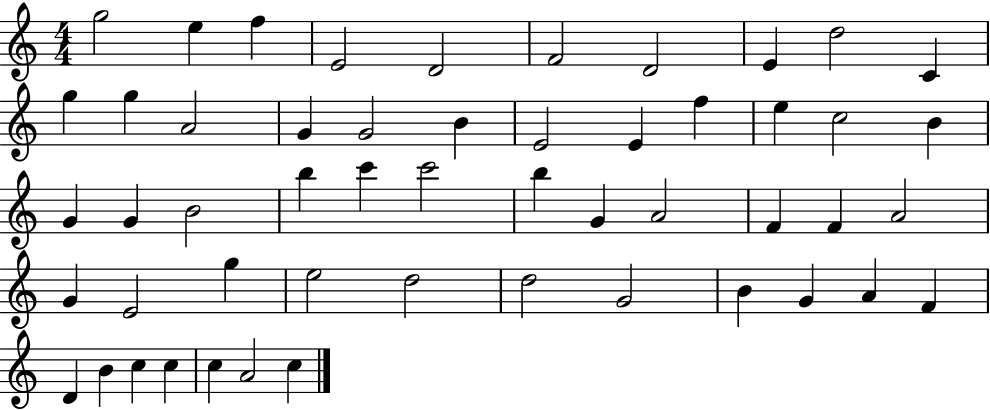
X:1
T:
M:4/4
L:1/8
K:C
g4 e2 f2 | E4 D4 | F4 D4 | E2 d4 C2 |
g2 g2 A4 | G2 G4 B2 | E4 E2 f2 | e2 c4 B2 |
G2 G2 B4 | b2 c'2 c'4 | b2 G2 A4 | F2 F2 A4 |
G2 E4 g2 | e4 d4 | d4 G4 | B2 G2 A2 F2 |
D2 B2 c2 c2 | c2 A4 c2 |]